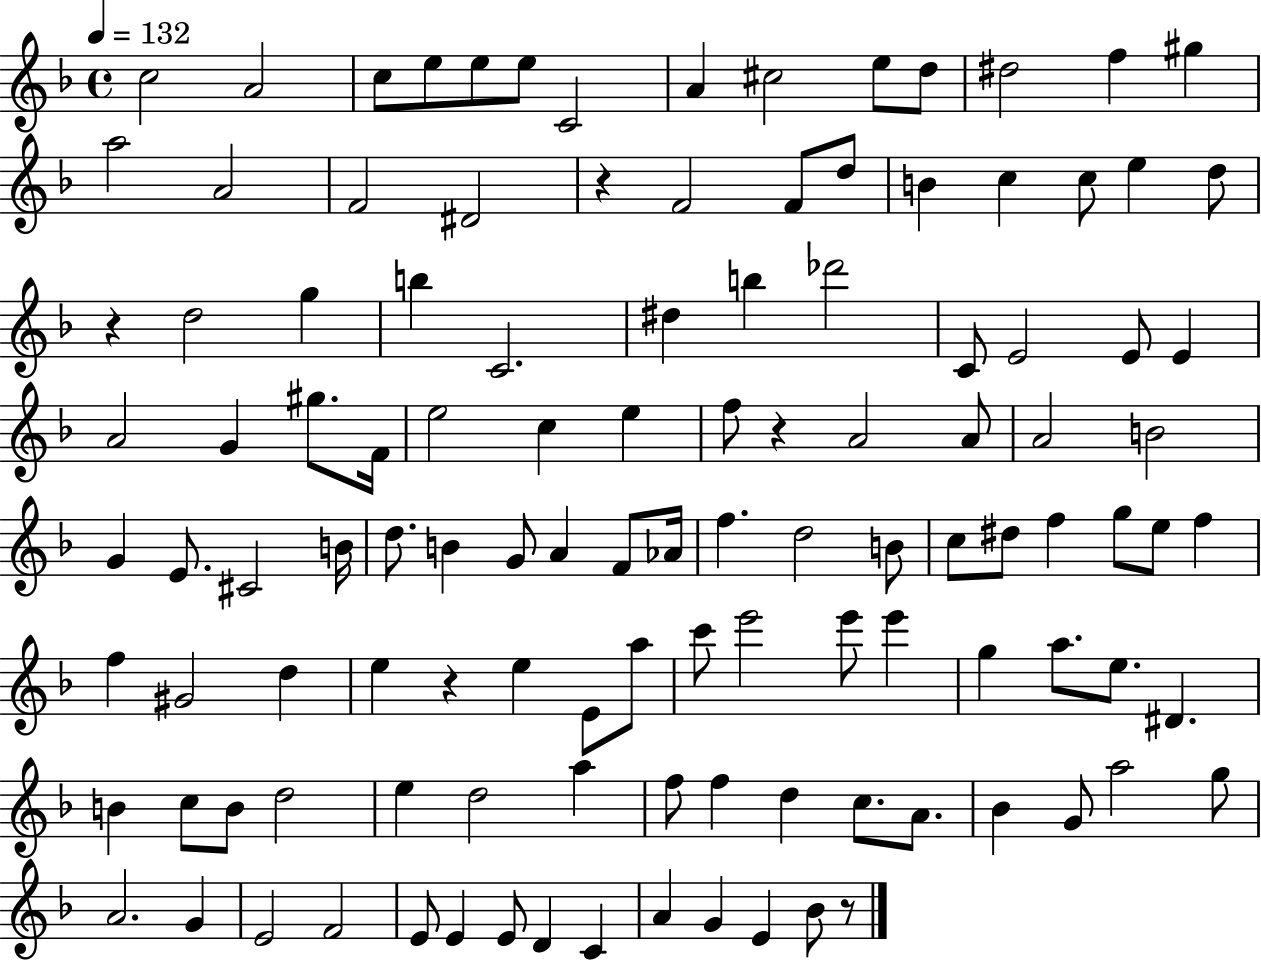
{
  \clef treble
  \time 4/4
  \defaultTimeSignature
  \key f \major
  \tempo 4 = 132
  c''2 a'2 | c''8 e''8 e''8 e''8 c'2 | a'4 cis''2 e''8 d''8 | dis''2 f''4 gis''4 | \break a''2 a'2 | f'2 dis'2 | r4 f'2 f'8 d''8 | b'4 c''4 c''8 e''4 d''8 | \break r4 d''2 g''4 | b''4 c'2. | dis''4 b''4 des'''2 | c'8 e'2 e'8 e'4 | \break a'2 g'4 gis''8. f'16 | e''2 c''4 e''4 | f''8 r4 a'2 a'8 | a'2 b'2 | \break g'4 e'8. cis'2 b'16 | d''8. b'4 g'8 a'4 f'8 aes'16 | f''4. d''2 b'8 | c''8 dis''8 f''4 g''8 e''8 f''4 | \break f''4 gis'2 d''4 | e''4 r4 e''4 e'8 a''8 | c'''8 e'''2 e'''8 e'''4 | g''4 a''8. e''8. dis'4. | \break b'4 c''8 b'8 d''2 | e''4 d''2 a''4 | f''8 f''4 d''4 c''8. a'8. | bes'4 g'8 a''2 g''8 | \break a'2. g'4 | e'2 f'2 | e'8 e'4 e'8 d'4 c'4 | a'4 g'4 e'4 bes'8 r8 | \break \bar "|."
}